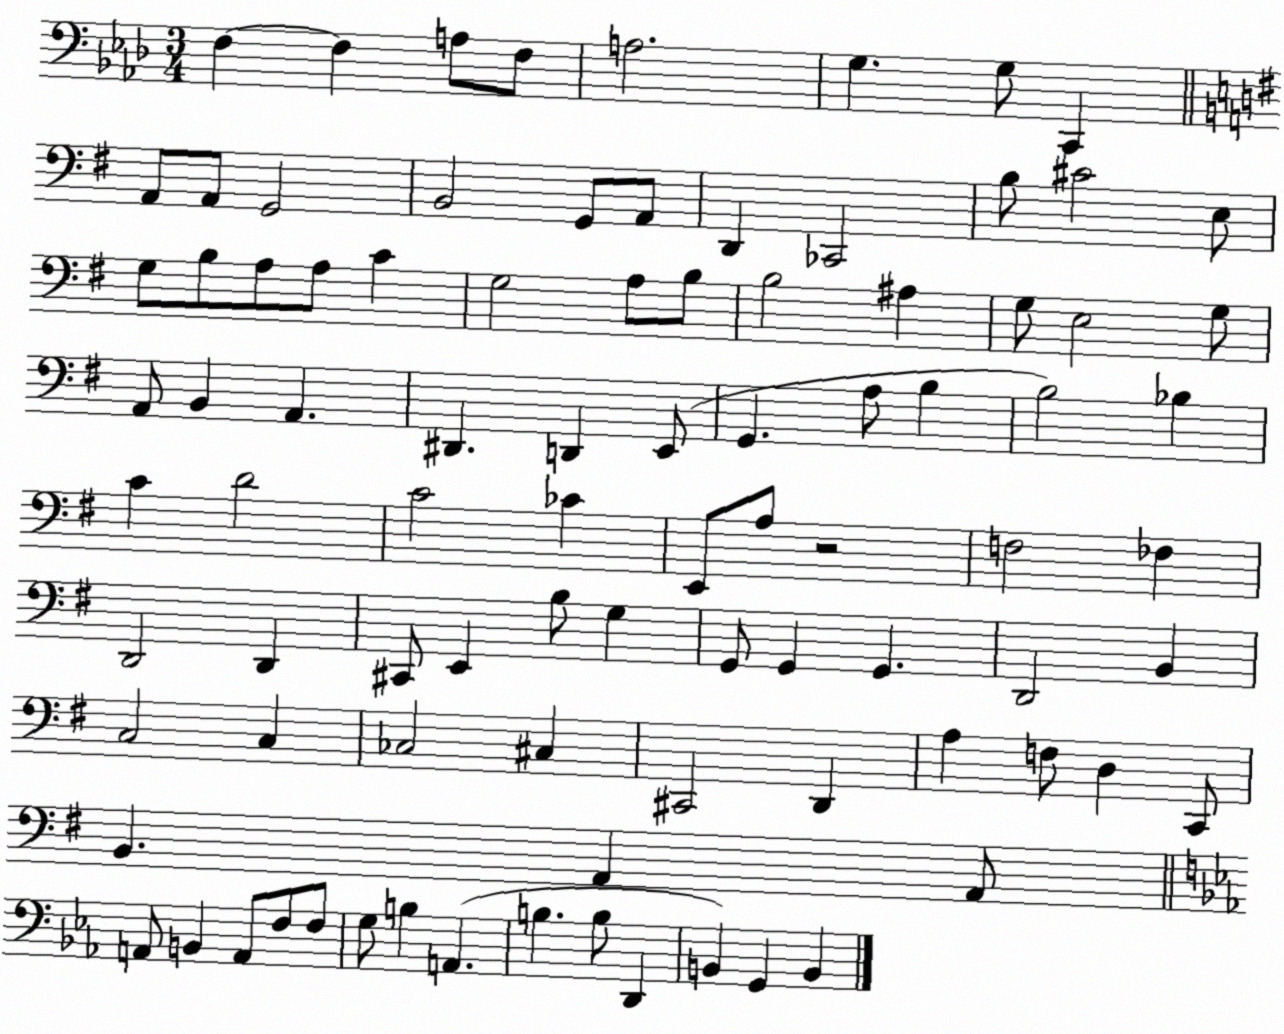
X:1
T:
M:3/4
L:1/8
K:Ab clef=bass
F,2- F,2 =A, F, | =A,6 | G,3 G, C,,2 ||
K:Em clef=bass
A,, A,, G,,4 | B,,4 G,, A,, | D,,2 _C,,4 | B, ^C4 E, |
G, B, A, A, C2 | G,4 A, B, | B,4 ^A,2 | G, E,4 G, |
A,, B,,2 A,,3 | ^D,,3 =D,,2 (E,, | G,,3 A, B,2 | B,4) _B,2 |
C2 D4 | C4 _C2 | E,, A, z4 | =F,4 _F,2 |
D,,4 D,,2 | ^C,, E,,2 B, G,2 | G,, G,,2 G,,3 | D,,4 B,,2 |
C,4 C,2 | _C,4 ^C,2 | ^C,,4 D,,2 | A,2 =F, D,2 C,, |
B,,3 A,,2 A,, ||
K:Eb clef=bass
=A,, =B,,2 =A,, F, F, | G, =B,2 (=A,,3 | =B,3 =B, D,,2 | =B,,2) G,,2 =B,,2 |]